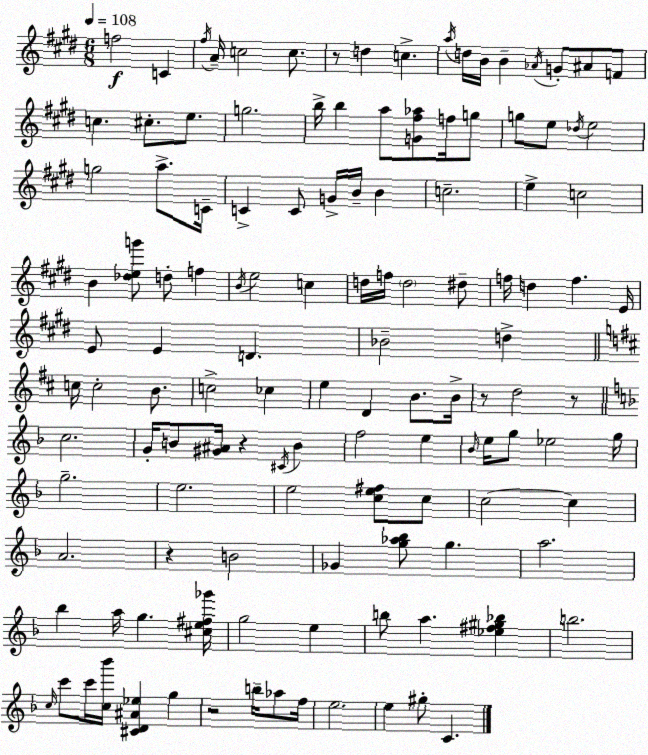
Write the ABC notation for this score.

X:1
T:
M:6/8
L:1/8
Q:1/4=108
K:E
!f!=f4 =C2 | {/f/2} !tenuto!A/2 =c4 =c3/2 | z =d2 !accent!=c3 | {/a/2} =d/2 B/2 !tenuto!B2 {/_A/2} .=G ^A =F |
=c3 .^c3/2 e3/2 | =g6 | !accent!b/2 b2 a [=Gf_a] =f/2 =g | =g e {/_d/2} e4 |
=g4 !accent!a3/2 !tenuto!=C/2 | !accent!=C2 =C !accent!=G/2 !tenuto!B/2 B2 | !tenuto!=c6 | !accent!e2 =c4 |
B2 [_de=g'] .=d =f2 | {/B/2} e4 =c2 | =d/2 =f/2 =d4 !tenuto!^d | =f/2 =d2 =f3 E/2 |
E E2 =D3 | !tenuto!_B4 !accent!=d2 ||
K:D
=c/2 .=c4 B3/2 | !accent!=c4 _c2 | e2 D2 B3/2 !accent!B/2 | z d4 z ||
K:Dm
c6 | .G/2 =B [^G^A]/2 z2 {/^C/2} =B2 | f4 e2 | {B/2} e/2 g _e4 g/2 |
!tenuto!g6 | e6 | e4 [ce^f] c | c4- c2 |
A6 | z2 =B4 | _G2 [=g_ab] =g3 | a6 |
b2 a/2 g3 [^ce^f_g']/2 | g4 e2 | =b a3 [_e^f^g_b]2 | =b6 |
{c/2} c' c'/2 [cb']/2 [^CD^A_e]2 g2 | z4 !tenuto!=b/2 _a f/2 | e6 | e2 .^g C3 |]